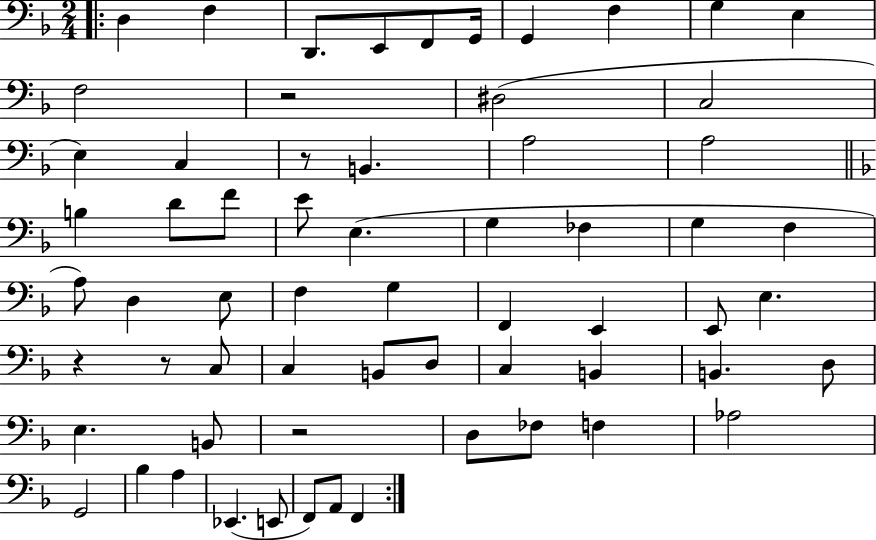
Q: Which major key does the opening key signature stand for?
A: F major